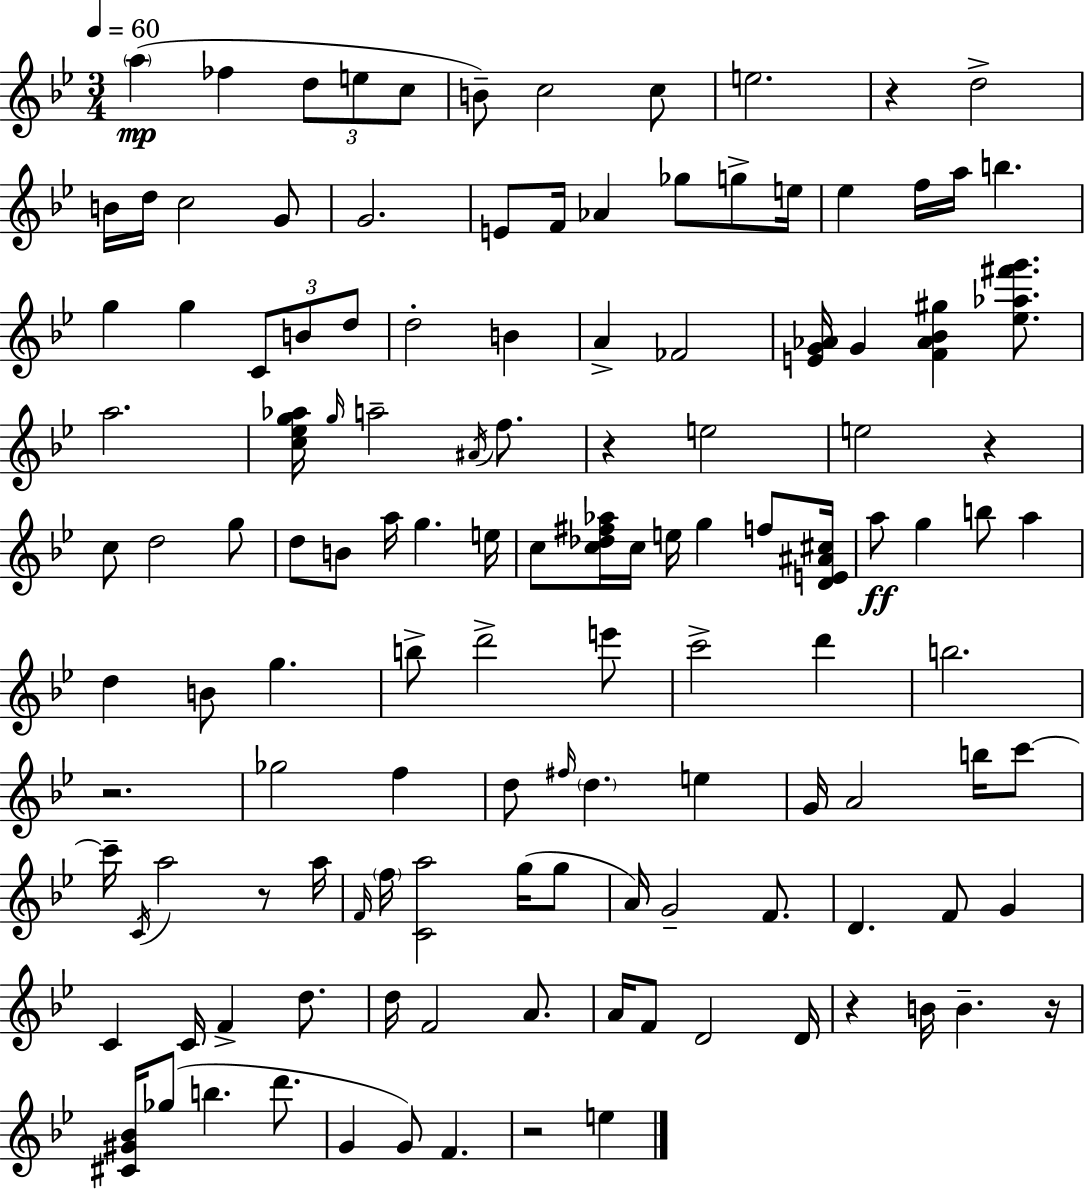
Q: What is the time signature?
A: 3/4